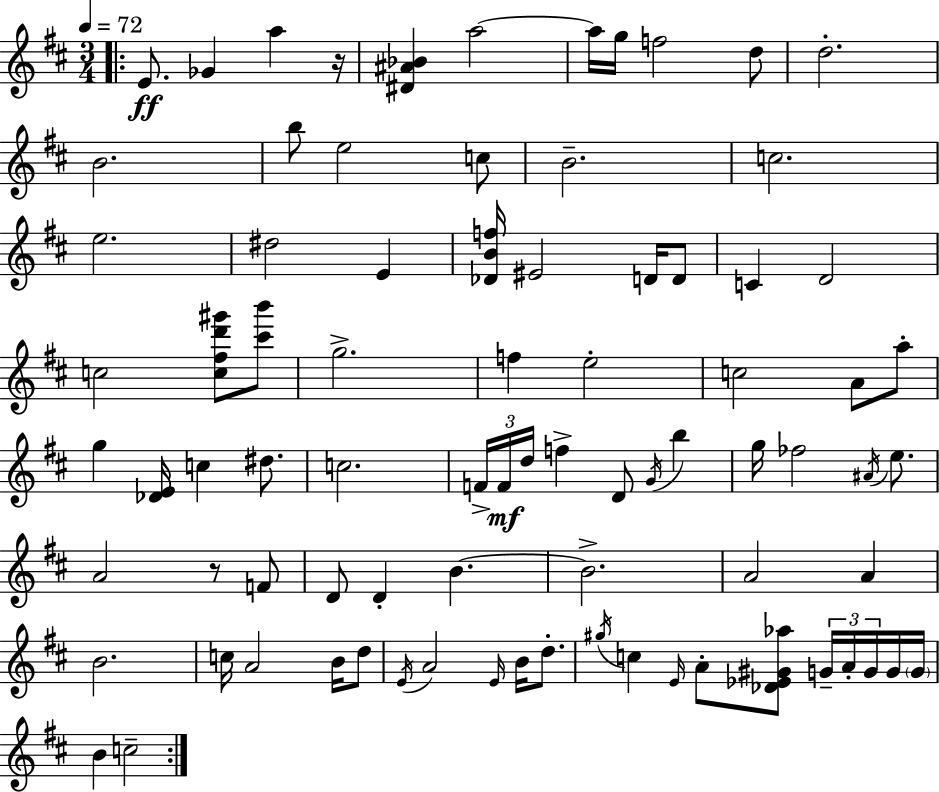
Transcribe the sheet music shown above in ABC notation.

X:1
T:
M:3/4
L:1/8
Q:1/4=72
K:D
|: !ff!E3/2 _G2 a2 z/2 | [^D^A_B]2 =a4- | a/2 g/2 =f4 d | .d6 |
B6 | b e4 =c | !tenuto!B6 | =c6 |
e6 | ^d4 E2 | [_DB=f]/2 ^E4 =D/2 =D | =C2 D4 |
=c4 [=cfd'^g'] [^c'b'] | !accent!g6 | =f2 .e4 | =c4 A .a |
g2 [_DE]/2 =c2 ^d3/2 | =c6 | (3!accent!=F/2 !mf!=F/2 d/2 !accent!=f2 D {/G/2} b2 | g/2 _f4 {/^A/2} e3/2 |
A4 z =F | D .D2 B3- | !accent!B6 | A4 A2 |
B6 | =c/2 A4 B/2 d | {/E/2} A4 {E/2} B/2 .d3/2 | {/^g/2} =c2 {E/2} .A [_D_E^G_a] (3!tenuto!=G/2 .=A/2 =G/2 =G/2 =G/2 |
B2 !tenuto!=c4 :|